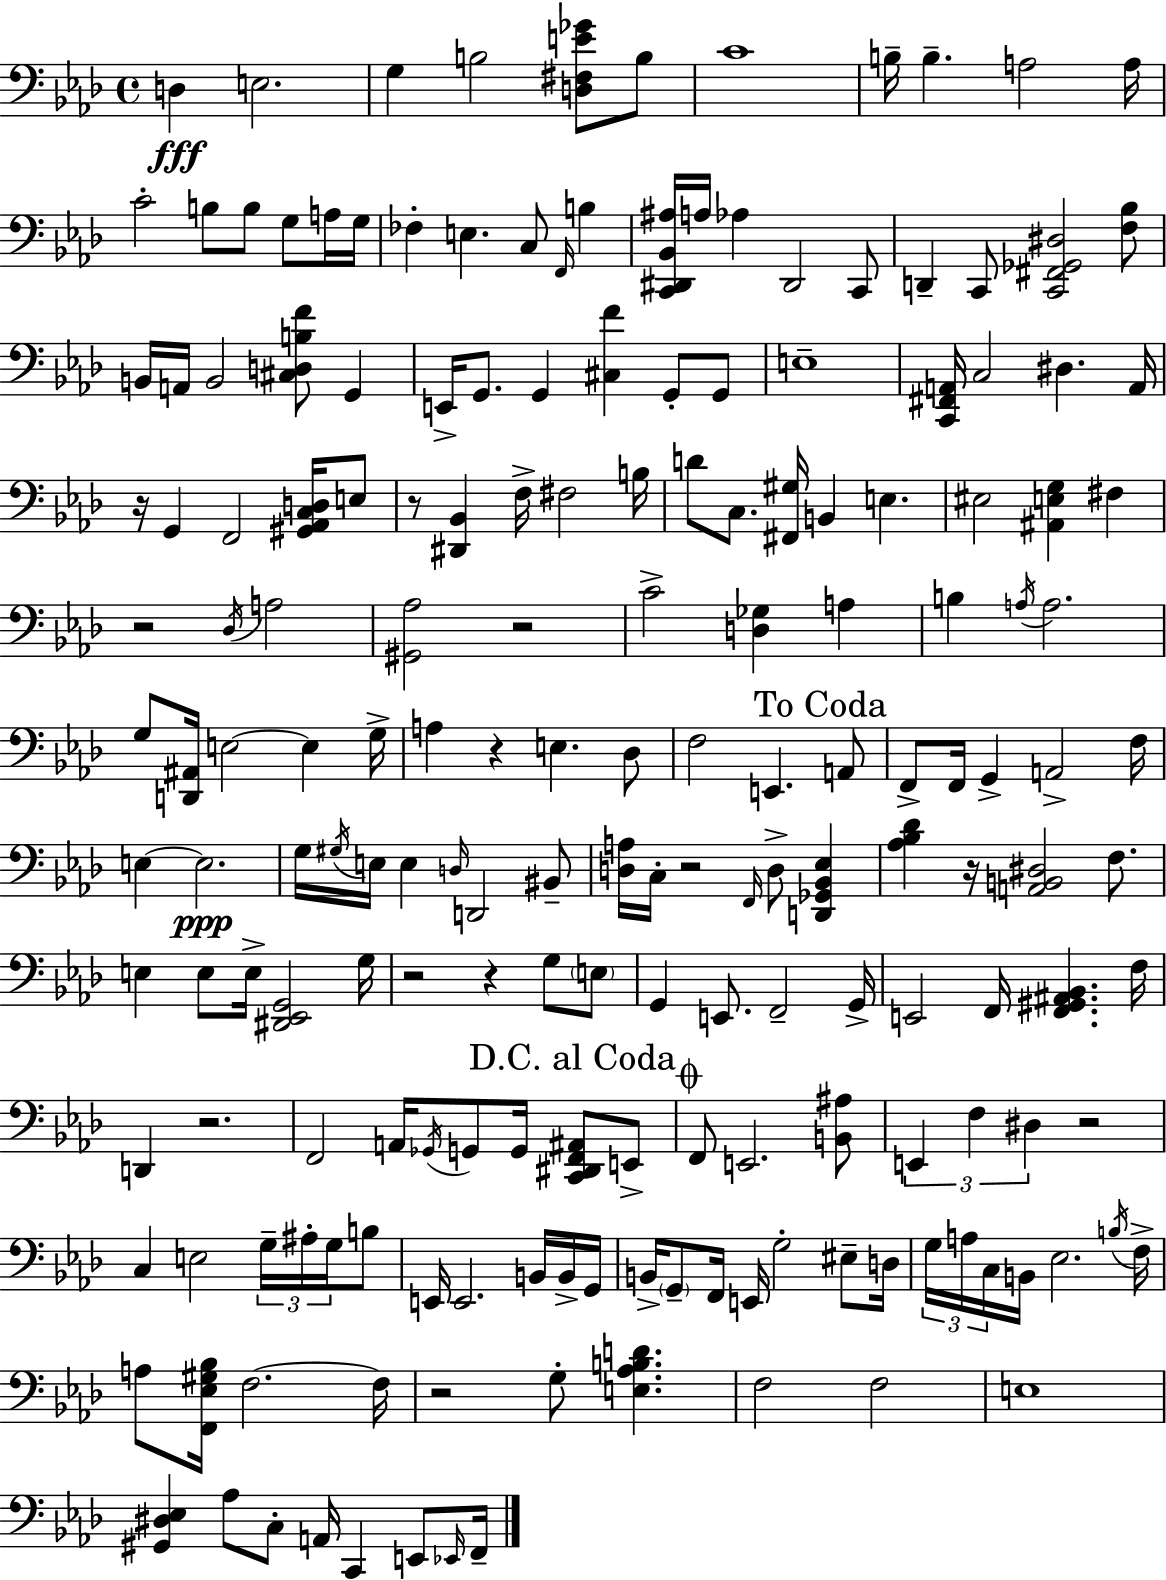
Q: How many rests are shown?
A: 12